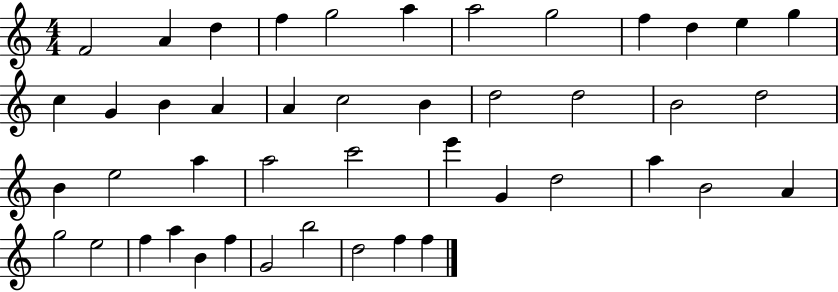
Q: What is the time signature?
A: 4/4